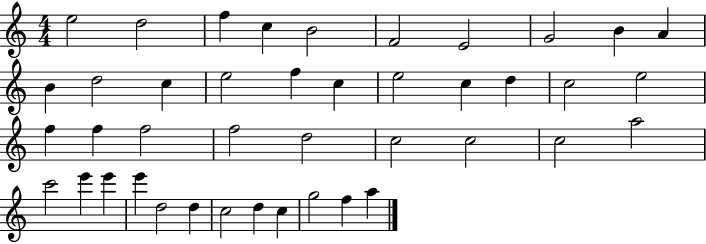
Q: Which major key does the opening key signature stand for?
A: C major